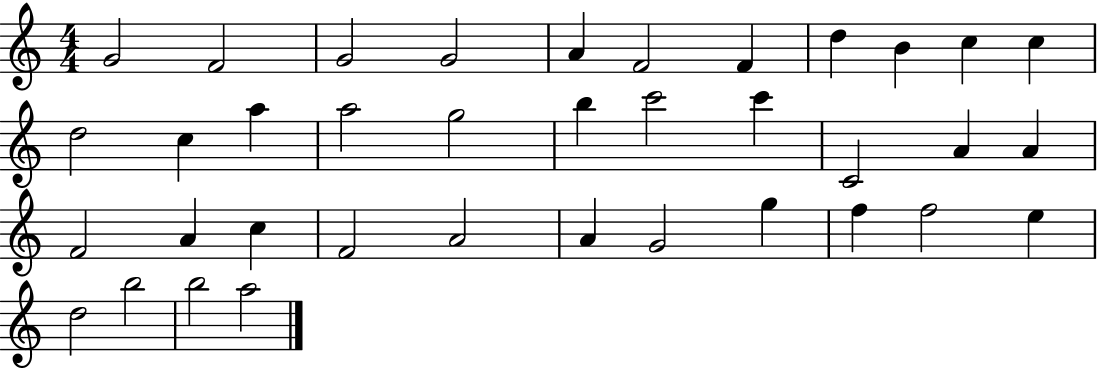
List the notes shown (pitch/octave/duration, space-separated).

G4/h F4/h G4/h G4/h A4/q F4/h F4/q D5/q B4/q C5/q C5/q D5/h C5/q A5/q A5/h G5/h B5/q C6/h C6/q C4/h A4/q A4/q F4/h A4/q C5/q F4/h A4/h A4/q G4/h G5/q F5/q F5/h E5/q D5/h B5/h B5/h A5/h